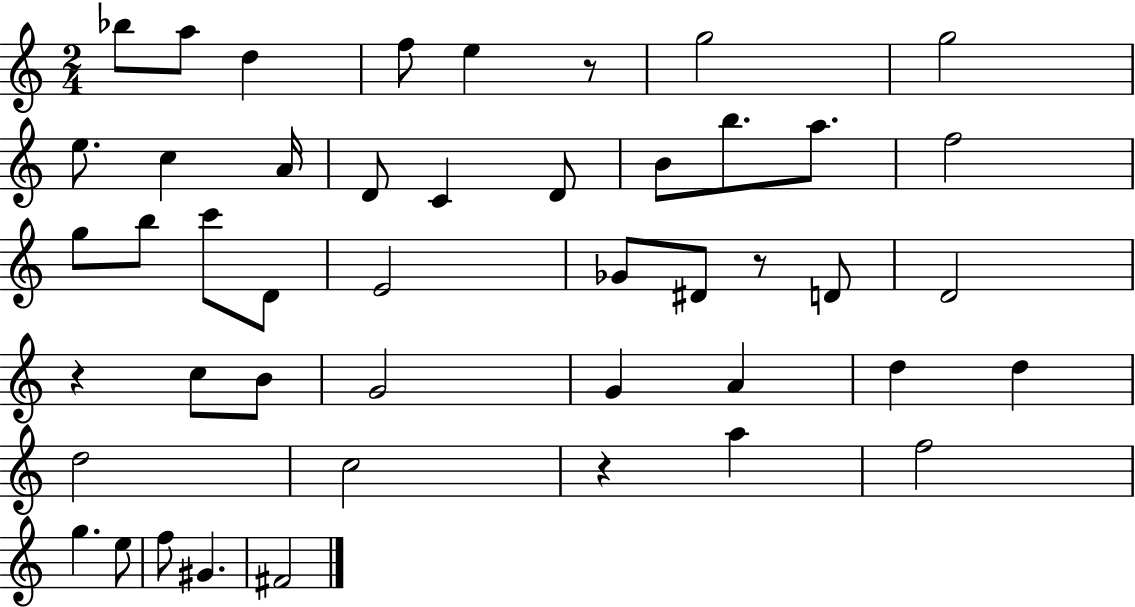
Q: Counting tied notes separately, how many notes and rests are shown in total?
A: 46